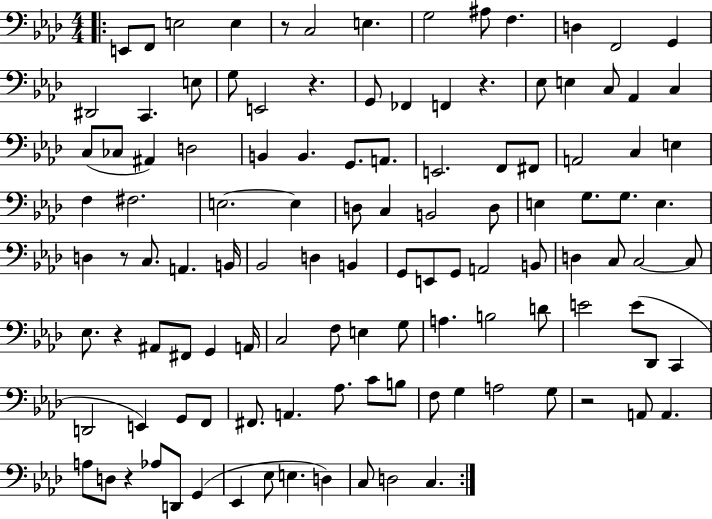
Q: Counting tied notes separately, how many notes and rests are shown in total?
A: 117